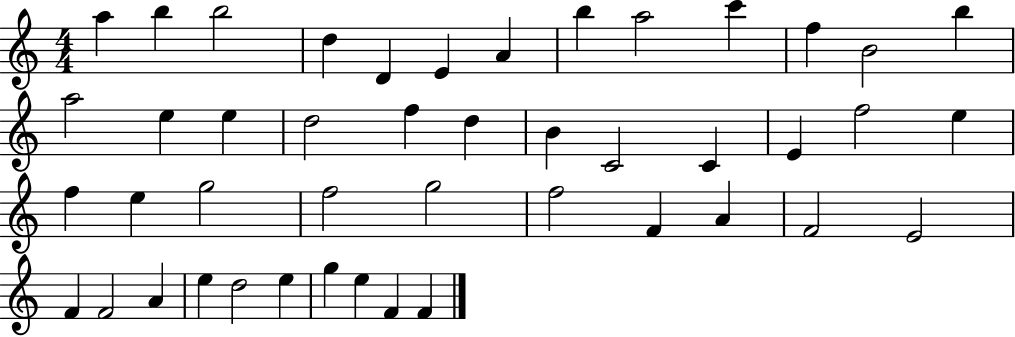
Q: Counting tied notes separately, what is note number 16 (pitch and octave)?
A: E5